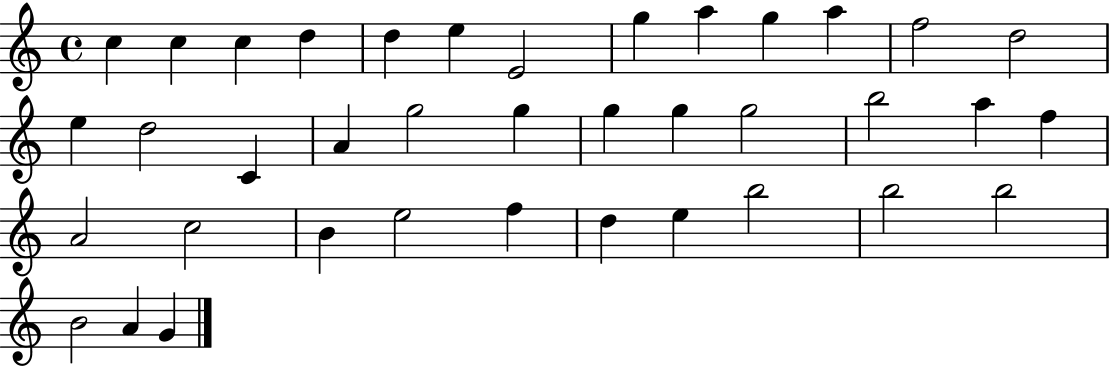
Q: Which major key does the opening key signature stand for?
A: C major